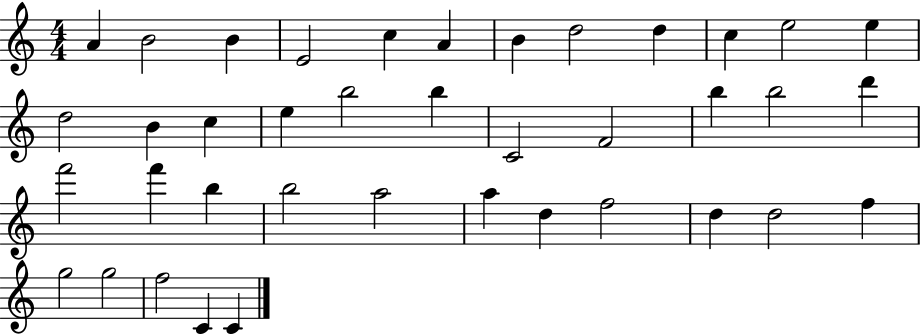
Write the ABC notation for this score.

X:1
T:
M:4/4
L:1/8
K:C
A2 B4 B2 | E4 c2 A2 | B2 d4 d2 | c2 e4 e2 |
d4 B2 c2 | e2 b4 b2 | C4 F4 | b2 b4 d'2 |
f'4 f'2 b2 | b4 a4 | a2 d2 f4 | d2 d4 f2 |
g4 g4 | f4 C2 C2 |]